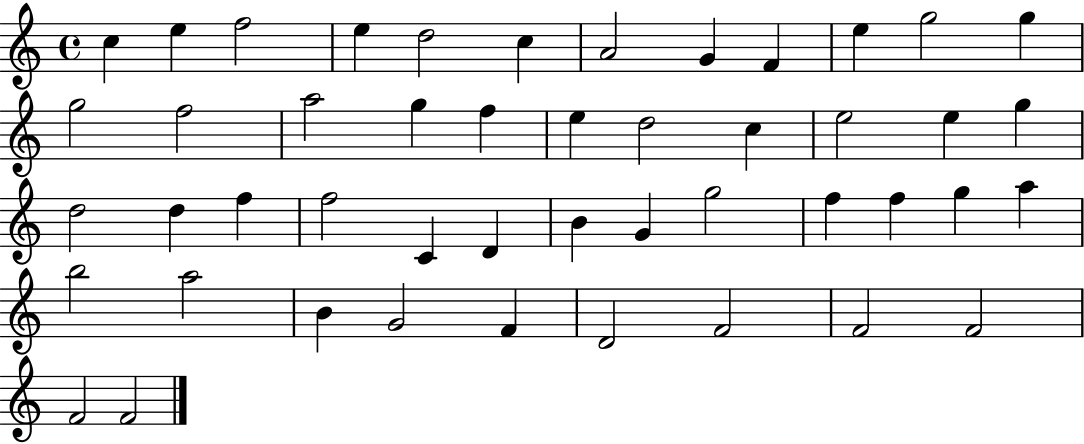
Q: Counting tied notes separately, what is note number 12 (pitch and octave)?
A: G5